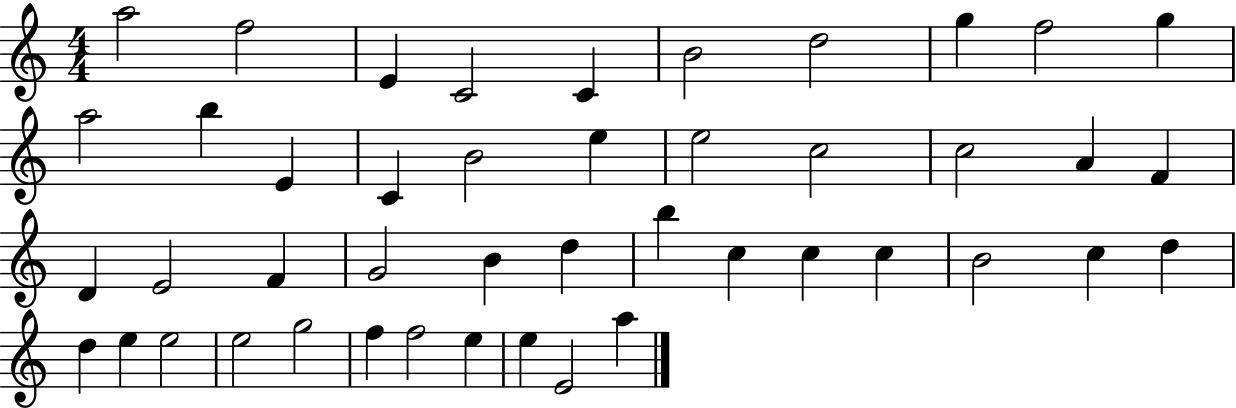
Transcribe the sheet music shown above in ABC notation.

X:1
T:
M:4/4
L:1/8
K:C
a4 f4 | E2 C4 C2 | B4 d4 | g2 f4 g2 |
a4 b2 E2 | C2 B4 e2 | e4 c4 | c4 A2 F2 |
D2 E4 F2 | G4 B2 d2 | b2 c2 c2 c2 | B4 c2 d2 |
d2 e2 e4 | e4 g4 | f2 f4 e2 | e2 E4 a2 |]